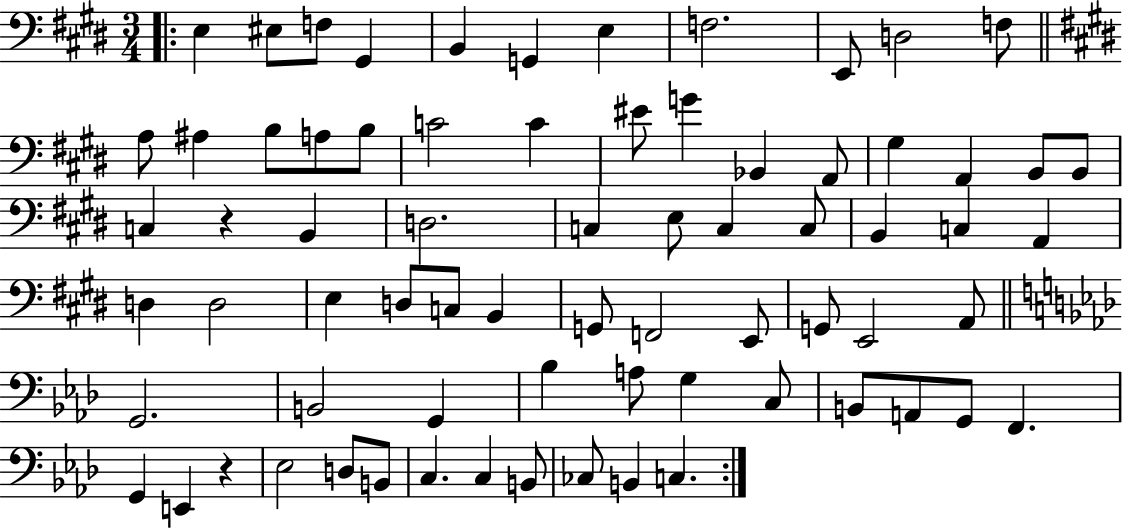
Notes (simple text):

E3/q E#3/e F3/e G#2/q B2/q G2/q E3/q F3/h. E2/e D3/h F3/e A3/e A#3/q B3/e A3/e B3/e C4/h C4/q E#4/e G4/q Bb2/q A2/e G#3/q A2/q B2/e B2/e C3/q R/q B2/q D3/h. C3/q E3/e C3/q C3/e B2/q C3/q A2/q D3/q D3/h E3/q D3/e C3/e B2/q G2/e F2/h E2/e G2/e E2/h A2/e G2/h. B2/h G2/q Bb3/q A3/e G3/q C3/e B2/e A2/e G2/e F2/q. G2/q E2/q R/q Eb3/h D3/e B2/e C3/q. C3/q B2/e Cb3/e B2/q C3/q.